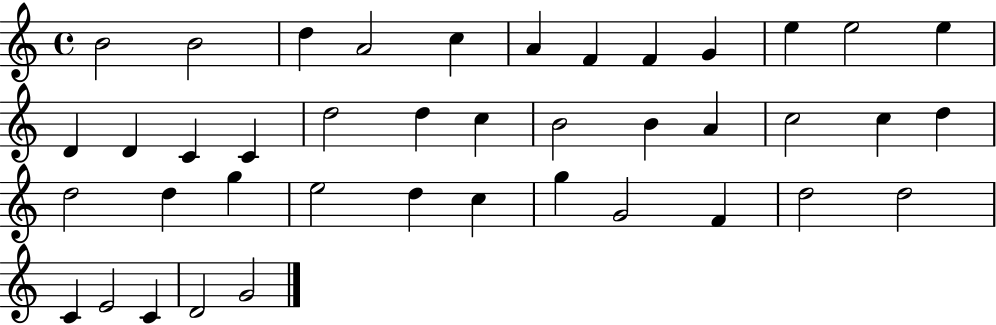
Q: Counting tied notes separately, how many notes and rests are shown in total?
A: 41